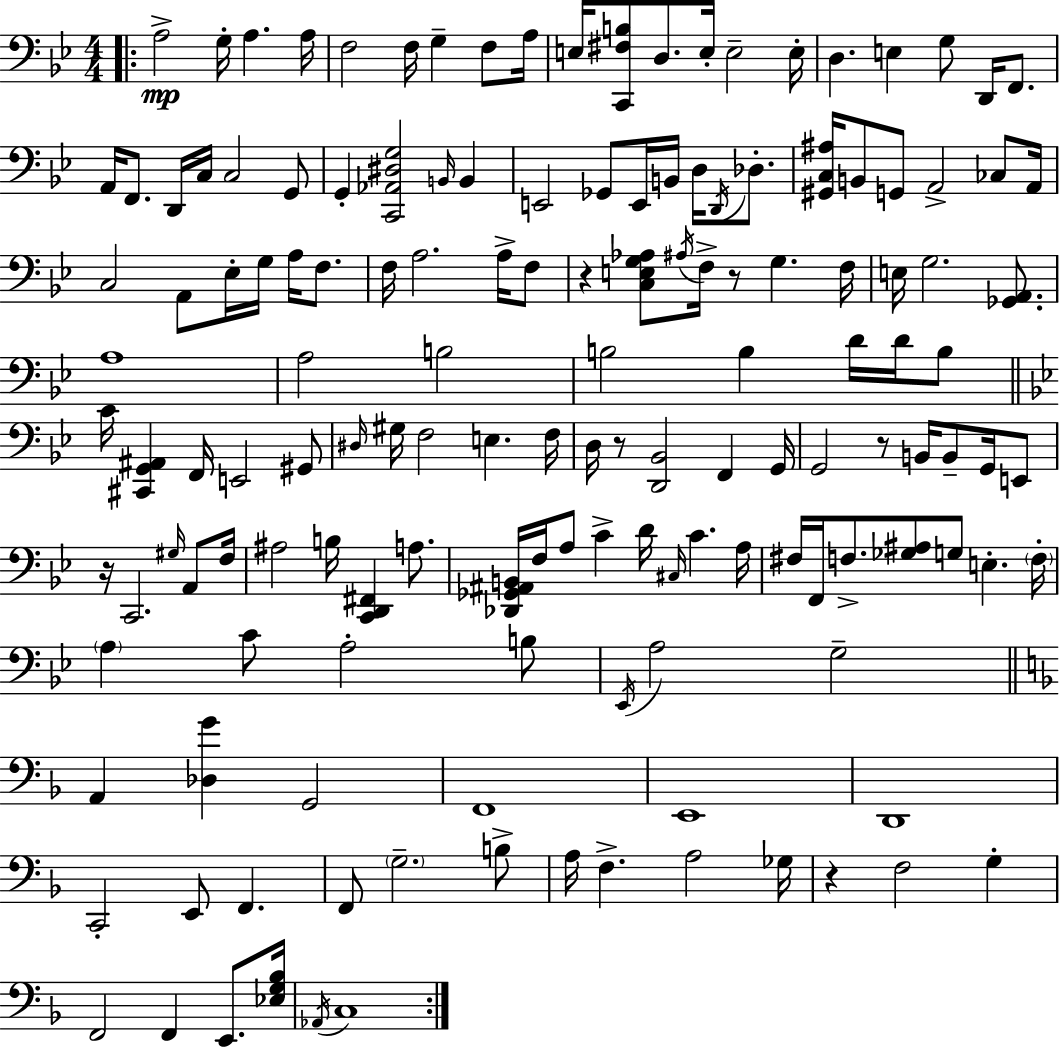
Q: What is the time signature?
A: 4/4